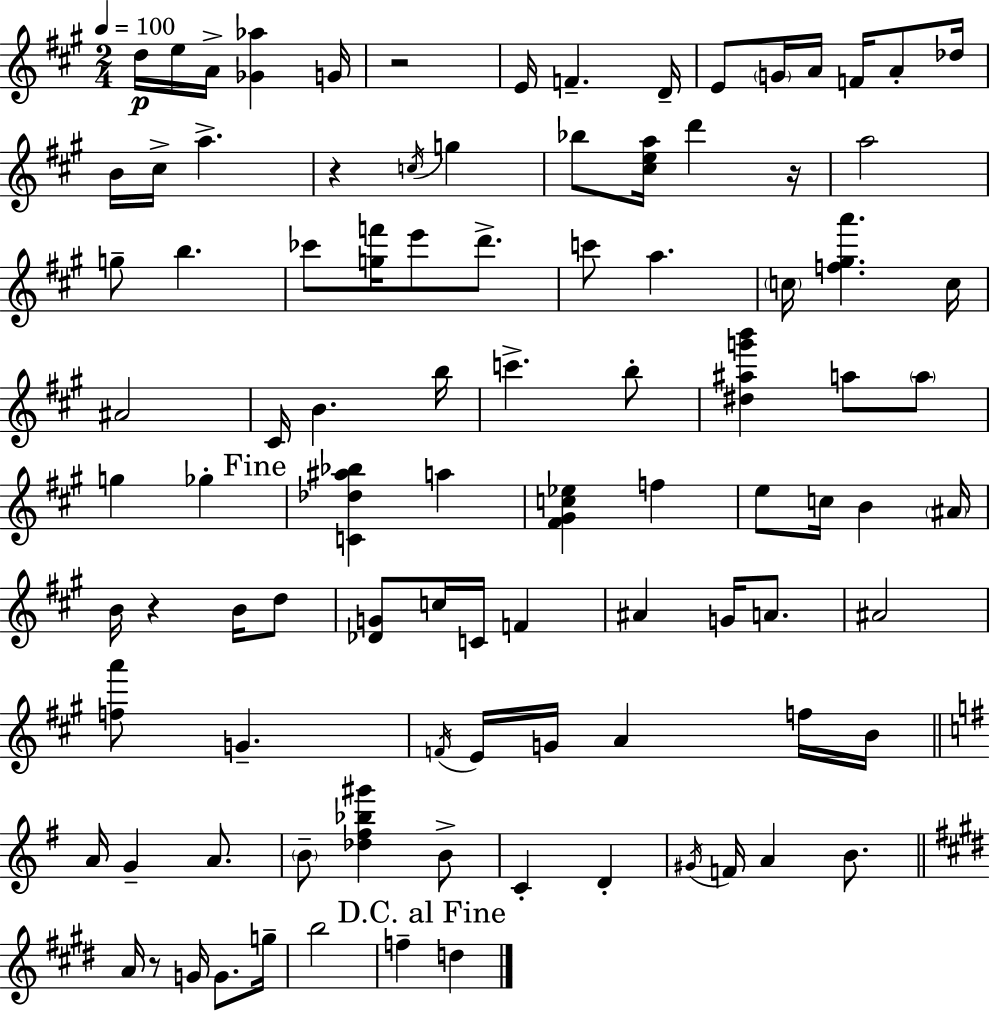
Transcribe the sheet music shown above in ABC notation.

X:1
T:
M:2/4
L:1/8
Q:1/4=100
K:A
!p!d/2 e/2 !accent!A/2 [_G_a]2 =G/2 | z4 | E/2 !tenuto!=F3 !tenuto!D/2 | E =G/2 A/2 =F/2 .A _d/2 |
B/2 !accent!c/2 !accent!a3 | z2 {/=c/2} =g2 | _b [cea]/2 d'2 z/2 | a4 |
!tenuto!=g b3 | _c' [=g=f']/2 e' !accent!d'3/2 | =c' a3 | =c/2 [=fga']3 =c/2 |
^A4 | C/2 B3 b/2 | !accent!=c'3 .b | [^d^a=g'b']2 =a =a |
=g2 ._g2 "^Fine"| [=C_d^a_b]2 =a2 | [FG=c_e]2 =f2 | e =c/2 B2 ^A/2 |
B/2 z2 B/2 d | [_D=G] =c/2 =C/2 =F2 | ^A2 =G/2 =A3/2 | ^A4 |
[=fa'] !tenuto!=G3 | {/=F/2} E/2 =G/2 A2 =f/2 B/2 ||
K:G
A/2 !tenuto!G2 A3/2 | !tenuto!B [_df_b^g']2 !accent!=B | .C2 .D2 | {/^G/2} =F/2 A2 B3/2 ||
K:E
A/2 z =G/2 =G3/2 !tenuto!=g/2 | b4 | !tenuto!=f2 =d2 "^D.C. al Fine"|]